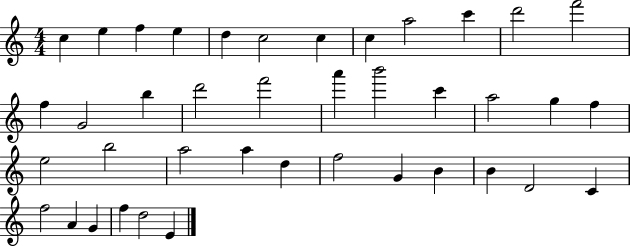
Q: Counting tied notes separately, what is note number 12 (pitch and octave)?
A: F6